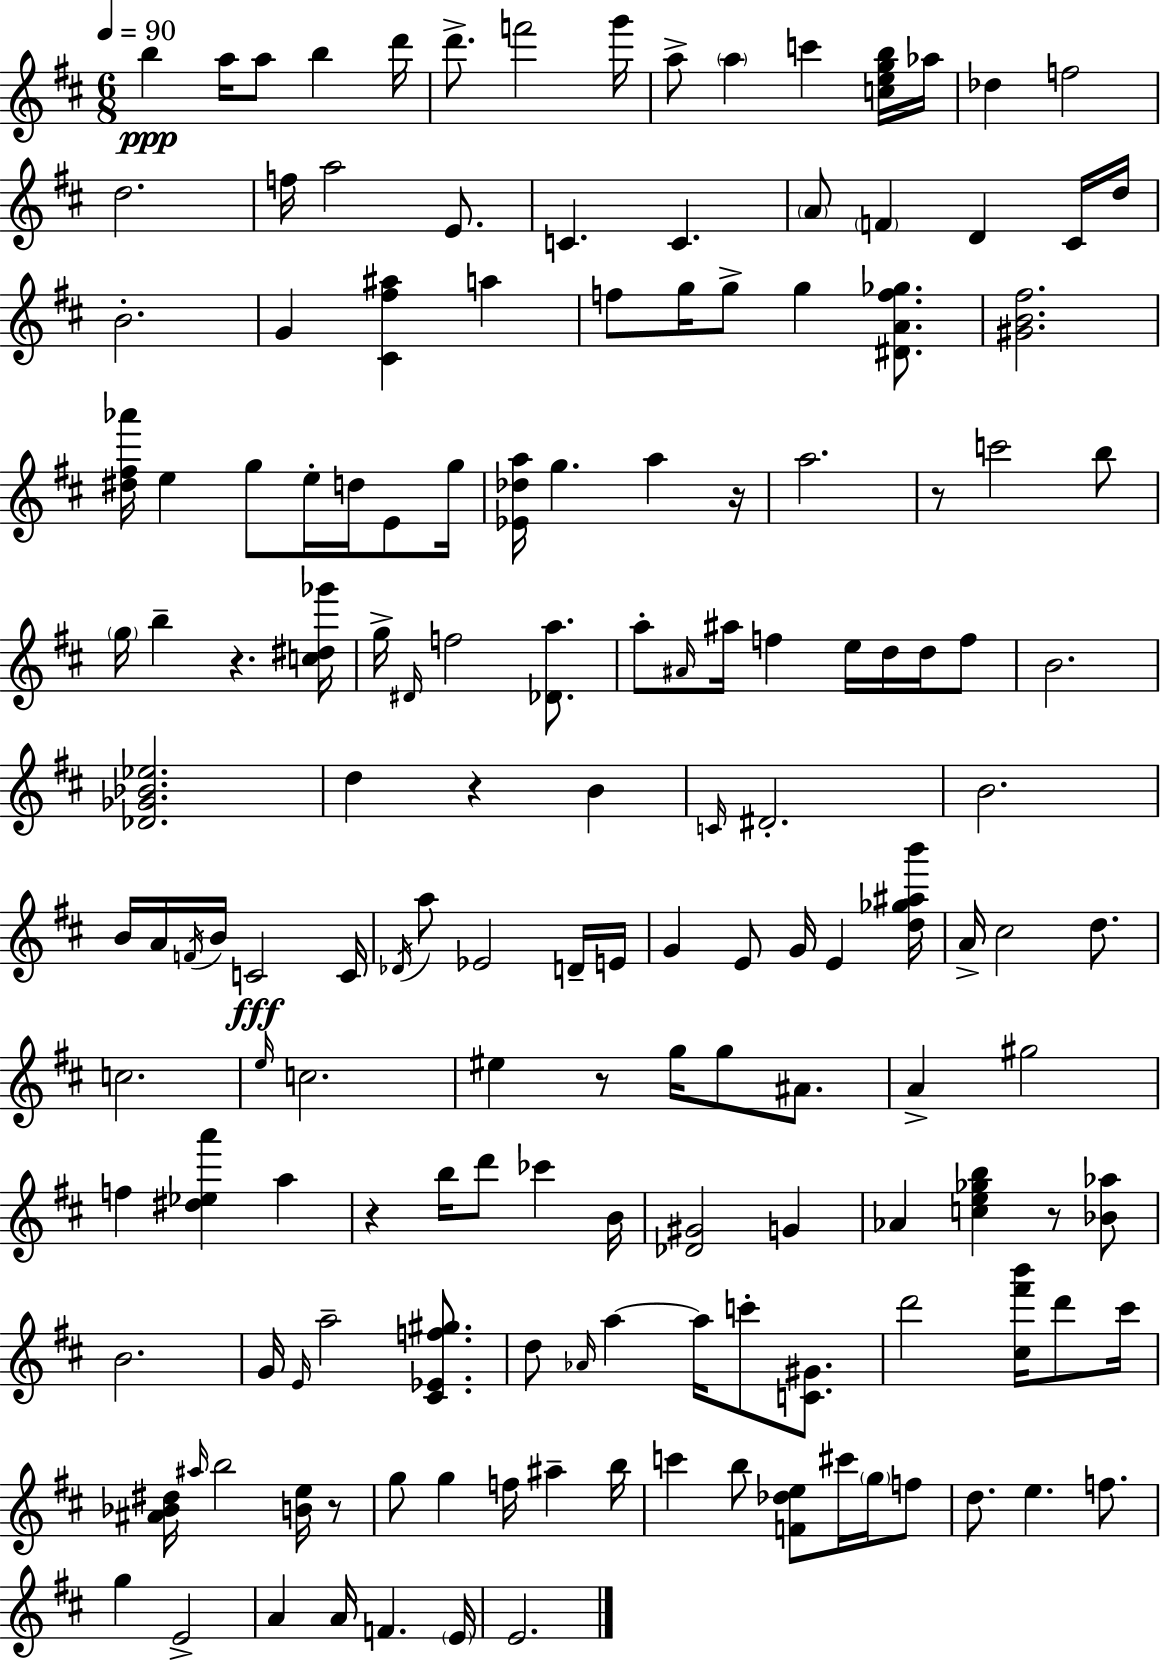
B5/q A5/s A5/e B5/q D6/s D6/e. F6/h G6/s A5/e A5/q C6/q [C5,E5,G5,B5]/s Ab5/s Db5/q F5/h D5/h. F5/s A5/h E4/e. C4/q. C4/q. A4/e F4/q D4/q C#4/s D5/s B4/h. G4/q [C#4,F#5,A#5]/q A5/q F5/e G5/s G5/e G5/q [D#4,A4,F5,Gb5]/e. [G#4,B4,F#5]/h. [D#5,F#5,Ab6]/s E5/q G5/e E5/s D5/s E4/e G5/s [Eb4,Db5,A5]/s G5/q. A5/q R/s A5/h. R/e C6/h B5/e G5/s B5/q R/q. [C5,D#5,Gb6]/s G5/s {D#4/s} F5/h [Db4,A5]/e. A5/e {A#4/s} A#5/s F5/q E5/s D5/s D5/s F5/e B4/h. [Db4,Gb4,Bb4,Eb5]/h. D5/q R/q B4/q {C4/s} D#4/h. B4/h. B4/s A4/s {F4/s} B4/s C4/h C4/s {Db4/s} A5/e Eb4/h D4/s E4/s G4/q E4/e G4/s E4/q [D5,Gb5,A#5,B6]/s A4/s C#5/h D5/e. C5/h. {E5/s} C5/h. E#5/q R/e G5/s G5/e A#4/e. A4/q G#5/h F5/q [D#5,Eb5,A6]/q A5/q R/q B5/s D6/e Cb6/q B4/s [Db4,G#4]/h G4/q Ab4/q [C5,E5,Gb5,B5]/q R/e [Bb4,Ab5]/e B4/h. G4/s {E4/s} A5/h [C#4,Eb4,F5,G#5]/e. D5/e {Ab4/s} A5/q A5/s C6/e [C4,G#4]/e. D6/h [C#5,F#6,B6]/s D6/e C#6/s [A#4,Bb4,D#5]/s {A#5/s} B5/h [B4,E5]/s R/e G5/e G5/q F5/s A#5/q B5/s C6/q B5/e [F4,Db5,E5]/e C#6/s G5/s F5/e D5/e. E5/q. F5/e. G5/q E4/h A4/q A4/s F4/q. E4/s E4/h.